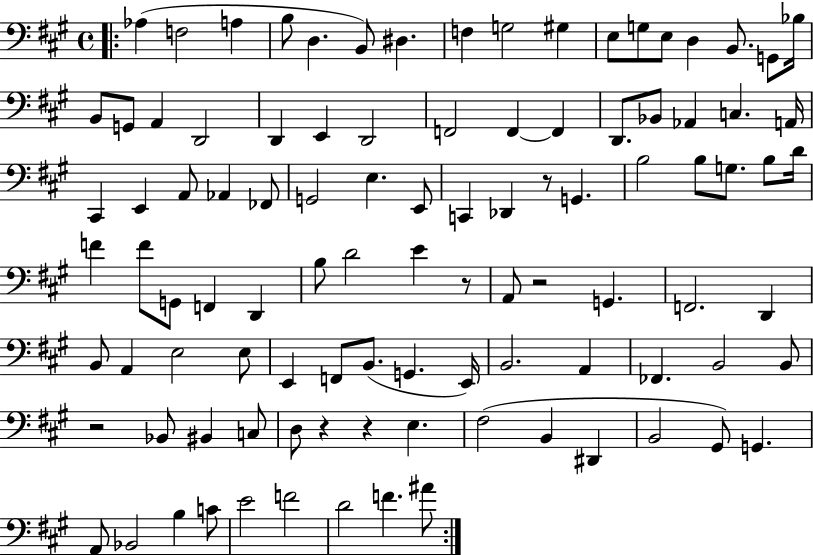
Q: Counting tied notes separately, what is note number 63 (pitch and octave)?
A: E3